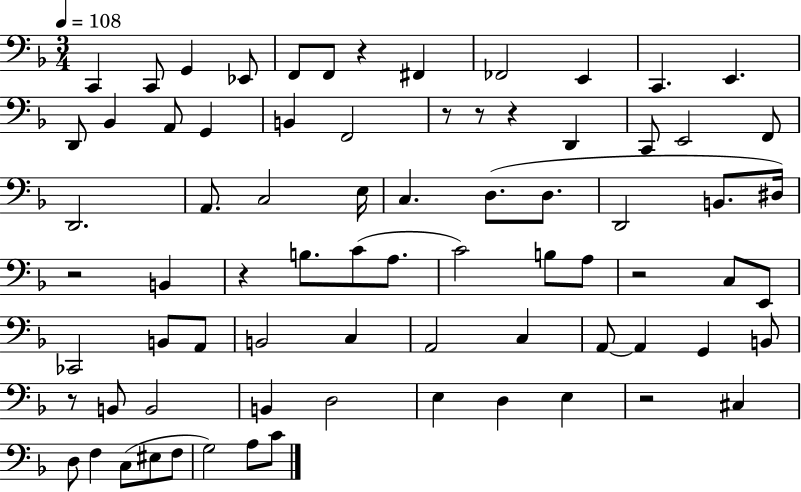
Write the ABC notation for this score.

X:1
T:
M:3/4
L:1/8
Q:1/4=108
K:F clef=bass
C,,2 C,, G,,2 _E,, | F,, F,, z2 ^F,,2 | _F,,4 E,,2 | C,,3 E,,3 |
D,, B,,2 A,, G,,2 | =B,,2 F,,4 | z z z2 D,,2 | C,, E,,4 F,, |
D,,6 | A,,3/2 C,4 E,/2 | C,3 (D,3/2 D,3/2 | D,,4 =B,,3/2 ^D,/2) |
z4 =B,,2 | z2 =B,3/2 (C A,3/2 | C4) =B, A, | z4 C, E,, |
_C,,4 =B,, A,, | =B,,4 C,2 | A,,4 C,2 | A,,- A,,2 G,,2 =B,, |
z =B,, =B,,4 | =B,,2 D,4 | E,2 D,2 E,2 | z4 ^C,2 |
D, F,2 (C, ^E, F, | G,4) A, C |]